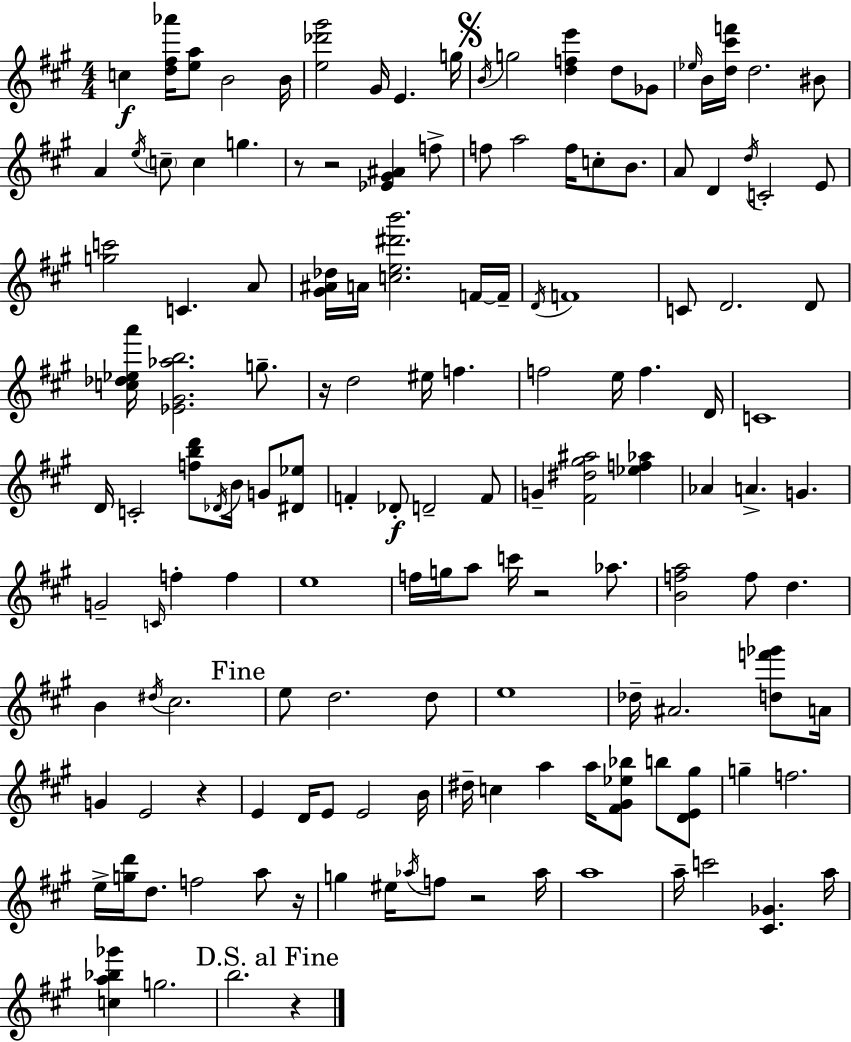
{
  \clef treble
  \numericTimeSignature
  \time 4/4
  \key a \major
  c''4\f <d'' fis'' aes'''>16 <e'' a''>8 b'2 b'16 | <e'' des''' gis'''>2 gis'16 e'4. g''16 | \mark \markup { \musicglyph "scripts.segno" } \acciaccatura { b'16 } g''2 <d'' f'' e'''>4 d''8 ges'8 | \grace { ees''16 } b'16 <d'' cis''' f'''>16 d''2. bis'8 | \break a'4 \acciaccatura { e''16 } \parenthesize c''8-- c''4 g''4. | r8 r2 <ees' gis' ais'>4 f''8-> | f''8 a''2 f''16 c''8-. b'8. | a'8 d'4 \acciaccatura { d''16 } c'2-. e'8 | \break <g'' c'''>2 c'4. a'8 | <gis' ais' des''>16 a'16 <c'' e'' dis''' b'''>2. f'16~ f'16-- | \acciaccatura { d'16 } f'1 | c'8 d'2. d'8 | \break <c'' des'' ees'' a'''>16 <ees' gis' aes'' b''>2. g''8.-- | r16 d''2 eis''16 f''4. | f''2 e''16 f''4. d'16 | c'1 | \break d'16 c'2-. <f'' b'' d'''>8 \acciaccatura { des'16 } b'16 g'8 <dis' ees''>8 | f'4-. des'8-.\f d'2-- f'8 | g'4-- <fis' dis'' gis'' ais''>2 <ees'' f'' aes''>4 | aes'4 a'4.-> g'4. | \break g'2-- \grace { c'16 } f''4-. f''4 | e''1 | f''16 g''16 a''8 c'''16 r2 aes''8. | <b' f'' a''>2 f''8 d''4. | \break b'4 \acciaccatura { dis''16 } cis''2. | \once \override Score.RehearsalMark.break-visibility = #begin-of-line-invisible \once \override Score.RehearsalMark.self-alignment-X = #RIGHT \mark "Fine" e''8 d''2. d''8 | e''1 | des''16-- ais'2. <d'' f''' ges'''>8 a'16 | \break g'4 e'2 r4 | e'4 d'16 e'8 e'2 b'16 | dis''16-- c''4 a''4 a''16 <fis' gis' ees'' bes''>8 b''8 <d' e' gis''>8 | g''4-- f''2. | \break e''16-> <g'' d'''>16 d''8. f''2 a''8 r16 | g''4 eis''16 \acciaccatura { aes''16 } f''8 r2 aes''16 | a''1 | a''16-- c'''2 <cis' ges'>4. a''16 | \break <c'' a'' bes'' ges'''>4 g''2. | b''2. r4 | \once \override Score.RehearsalMark.break-visibility = #begin-of-line-invisible \once \override Score.RehearsalMark.self-alignment-X = #RIGHT \mark "D.S. al Fine" \bar "|."
}